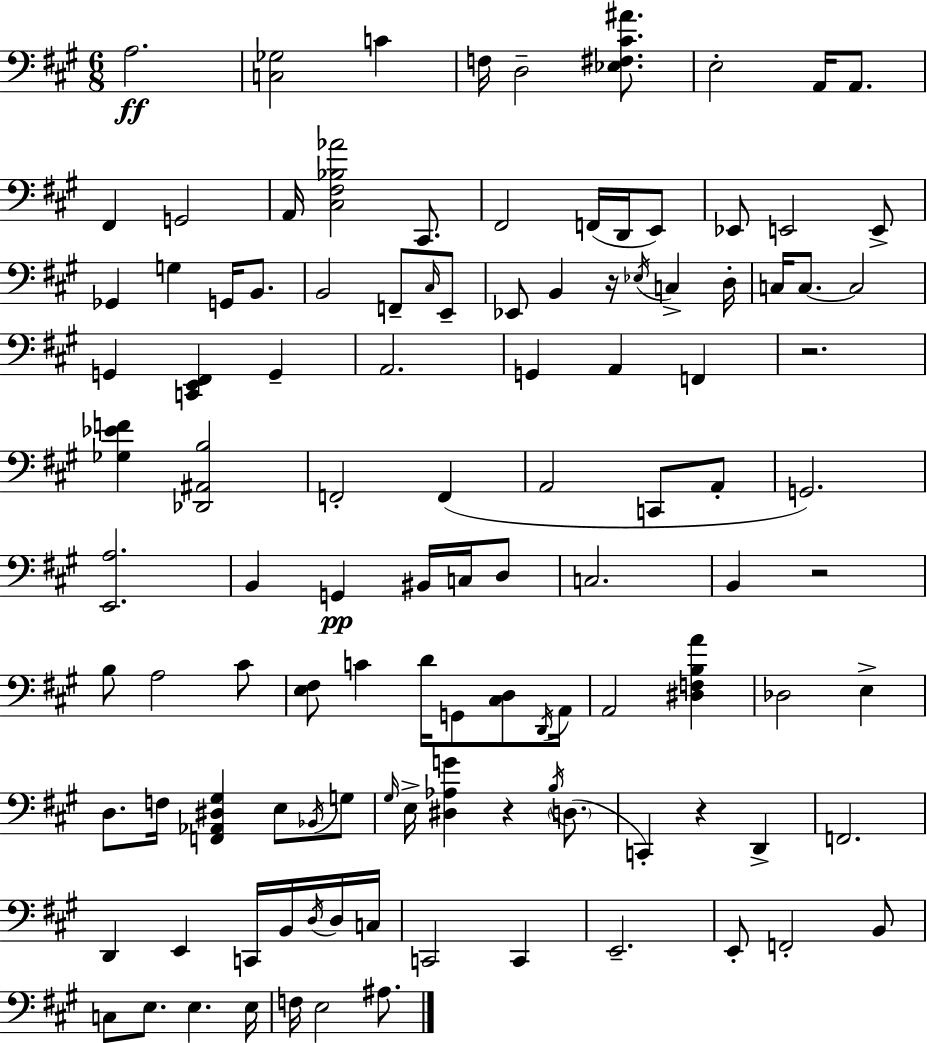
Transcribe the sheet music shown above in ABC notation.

X:1
T:
M:6/8
L:1/8
K:A clef=bass
!ff!A,6 | [=C,_G,]4 =C2 | =F,/2 !tenuto!D,4 [_E,^F,C^A]3/2 | .E,4 A,,/2 A,,3/2 |
F,,2 =G,,4 | A,,/2 [C,F,_B,_A]4 C,,3/2 | F,,4 (=F,,/2 D,,/2 E,,) | _E,, =E,,4 !accent!=E,, |
_G,,2 =G,2 =G,,/2 B,,3/2 | B,,4 !tenuto!=F,, {C,/2} !tenuto!E,, | _E,, B,,2 z/2 {/_E,/2} !accent!=C,2 .D,/2 | =C,/2 =C,3/2- =C,4 |
=G,,2 [=C,,E,,F,,]2 !tenuto!=G,,2 | A,,6 | =G,,2 A,,2 =F,,2 | z6 |
[_G,_E=F]2 [_D,,^A,,B,]4 | .=F,,4 (=F,,2 | A,,4 =C,, .A,, | =G,,6) |
[E,,A,]6 | B,,2 !pp!=G,,2 ^B,,/2 =C,/2 D, | =C,6 | B,,2 z4 |
B, A,4 C | [E,F,] =C2 D/2 =G,, [^C,D,] {/D,,/2} A,,/2 | A,,4 [^D,=F,B,A]2 | _D,4 !accent!E,2 |
D,3/2 =F,/2 [=F,,_A,,^D,G,]2 E, {/_B,,/2} =G, | {G,/2} !accent!E,/2 [^D,_A,=G]2 z2 {/B,/2} (=D,3/2 | .=C,,2) z2 !accent!D,,2 | =F,,6 |
D,,2 E,,2 =C,,/2 B,,/2 {/D,/2} D,/2 =C,/2 | =C,,4 =C,,2 | !tenuto!E,,6 | .E,, .=F,,4 B,, |
=C, E,3/2 E,3 E,/2 | =F,/2 E,4 ^A,3/2 |]